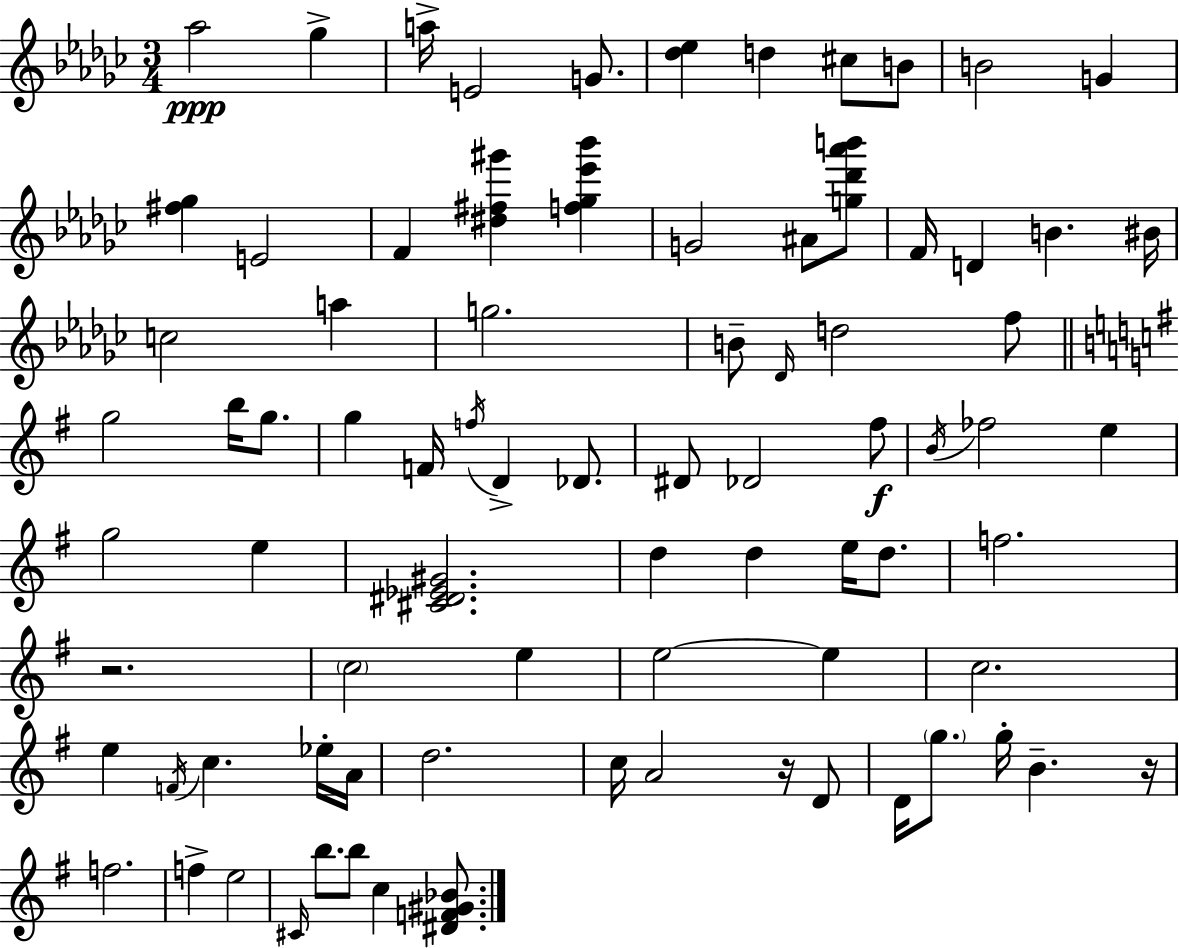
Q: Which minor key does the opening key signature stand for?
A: Eb minor